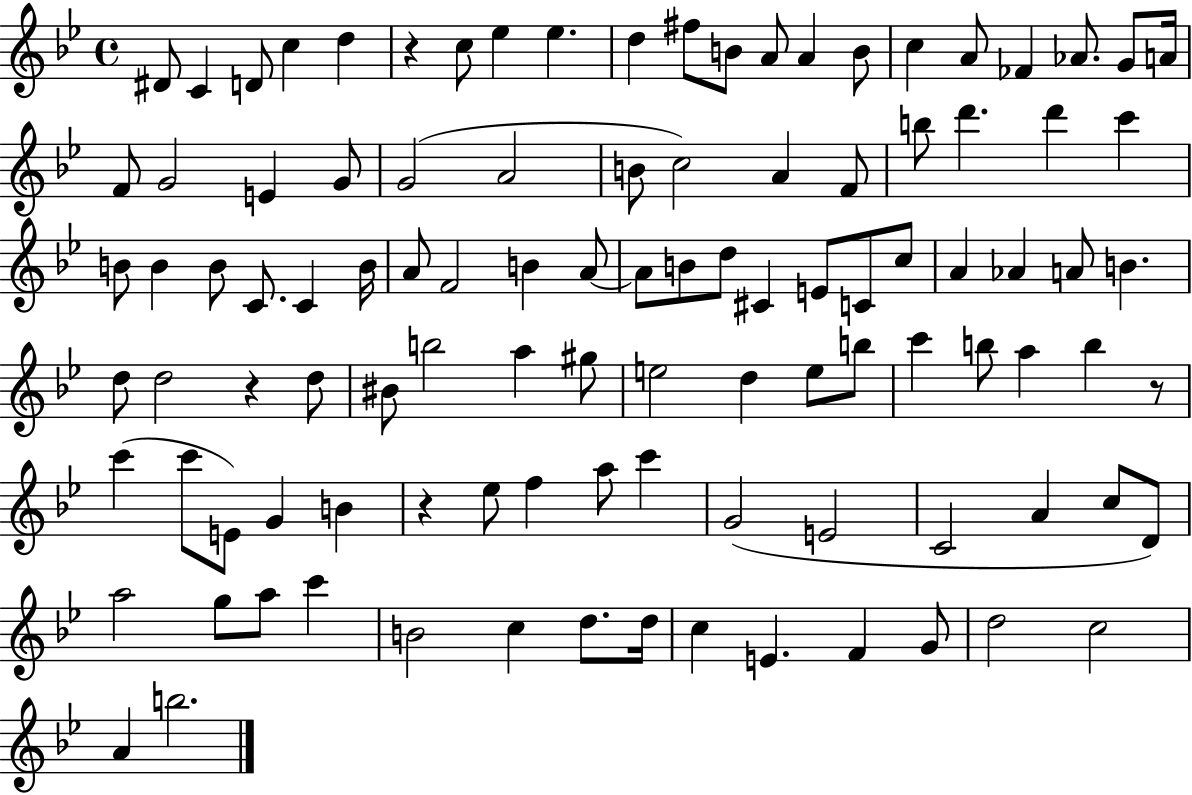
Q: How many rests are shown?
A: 4